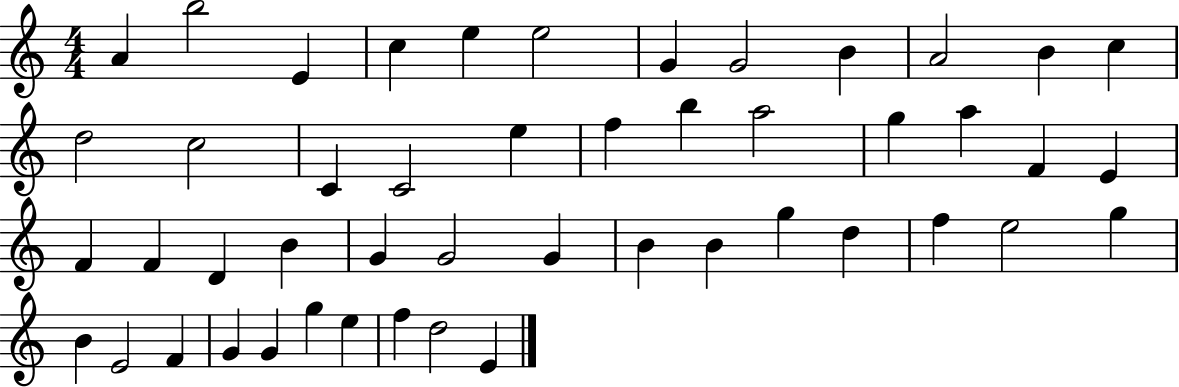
{
  \clef treble
  \numericTimeSignature
  \time 4/4
  \key c \major
  a'4 b''2 e'4 | c''4 e''4 e''2 | g'4 g'2 b'4 | a'2 b'4 c''4 | \break d''2 c''2 | c'4 c'2 e''4 | f''4 b''4 a''2 | g''4 a''4 f'4 e'4 | \break f'4 f'4 d'4 b'4 | g'4 g'2 g'4 | b'4 b'4 g''4 d''4 | f''4 e''2 g''4 | \break b'4 e'2 f'4 | g'4 g'4 g''4 e''4 | f''4 d''2 e'4 | \bar "|."
}